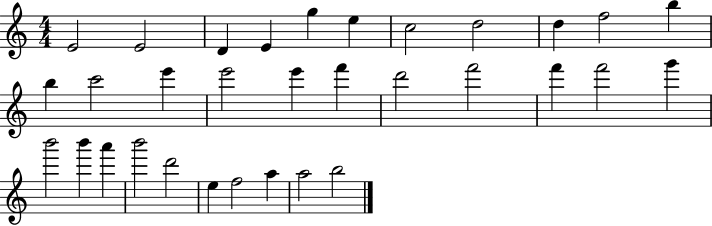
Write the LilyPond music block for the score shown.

{
  \clef treble
  \numericTimeSignature
  \time 4/4
  \key c \major
  e'2 e'2 | d'4 e'4 g''4 e''4 | c''2 d''2 | d''4 f''2 b''4 | \break b''4 c'''2 e'''4 | e'''2 e'''4 f'''4 | d'''2 f'''2 | f'''4 f'''2 g'''4 | \break b'''2 b'''4 a'''4 | b'''2 d'''2 | e''4 f''2 a''4 | a''2 b''2 | \break \bar "|."
}